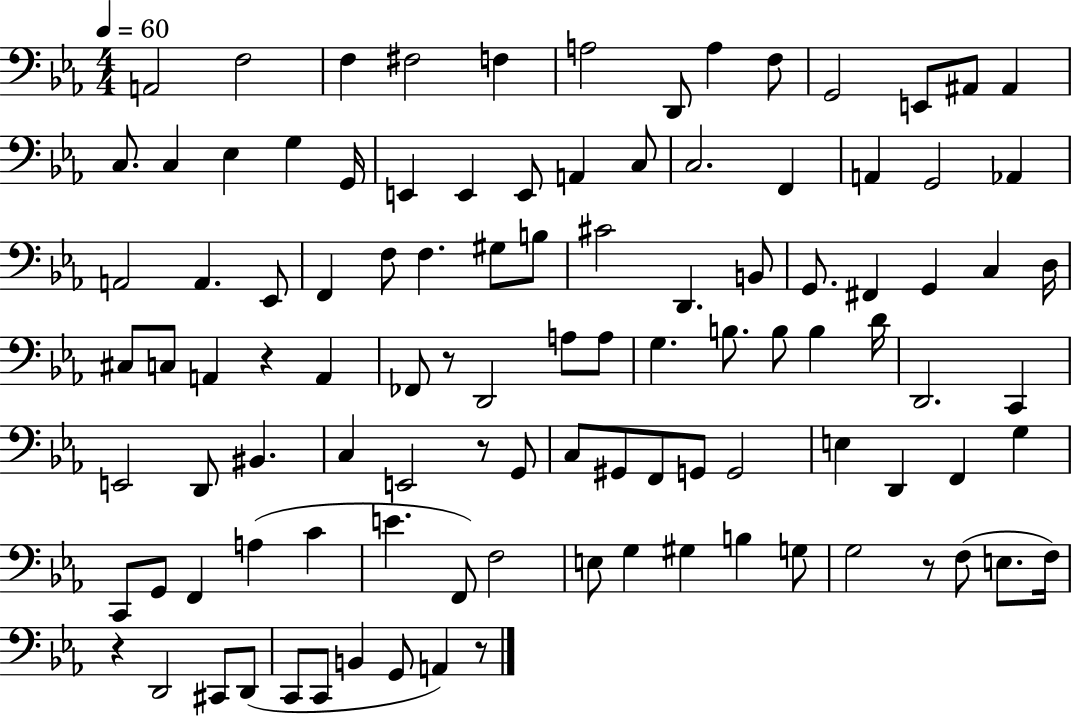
{
  \clef bass
  \numericTimeSignature
  \time 4/4
  \key ees \major
  \tempo 4 = 60
  a,2 f2 | f4 fis2 f4 | a2 d,8 a4 f8 | g,2 e,8 ais,8 ais,4 | \break c8. c4 ees4 g4 g,16 | e,4 e,4 e,8 a,4 c8 | c2. f,4 | a,4 g,2 aes,4 | \break a,2 a,4. ees,8 | f,4 f8 f4. gis8 b8 | cis'2 d,4. b,8 | g,8. fis,4 g,4 c4 d16 | \break cis8 c8 a,4 r4 a,4 | fes,8 r8 d,2 a8 a8 | g4. b8. b8 b4 d'16 | d,2. c,4 | \break e,2 d,8 bis,4. | c4 e,2 r8 g,8 | c8 gis,8 f,8 g,8 g,2 | e4 d,4 f,4 g4 | \break c,8 g,8 f,4 a4( c'4 | e'4. f,8) f2 | e8 g4 gis4 b4 g8 | g2 r8 f8( e8. f16) | \break r4 d,2 cis,8 d,8( | c,8 c,8 b,4 g,8 a,4) r8 | \bar "|."
}